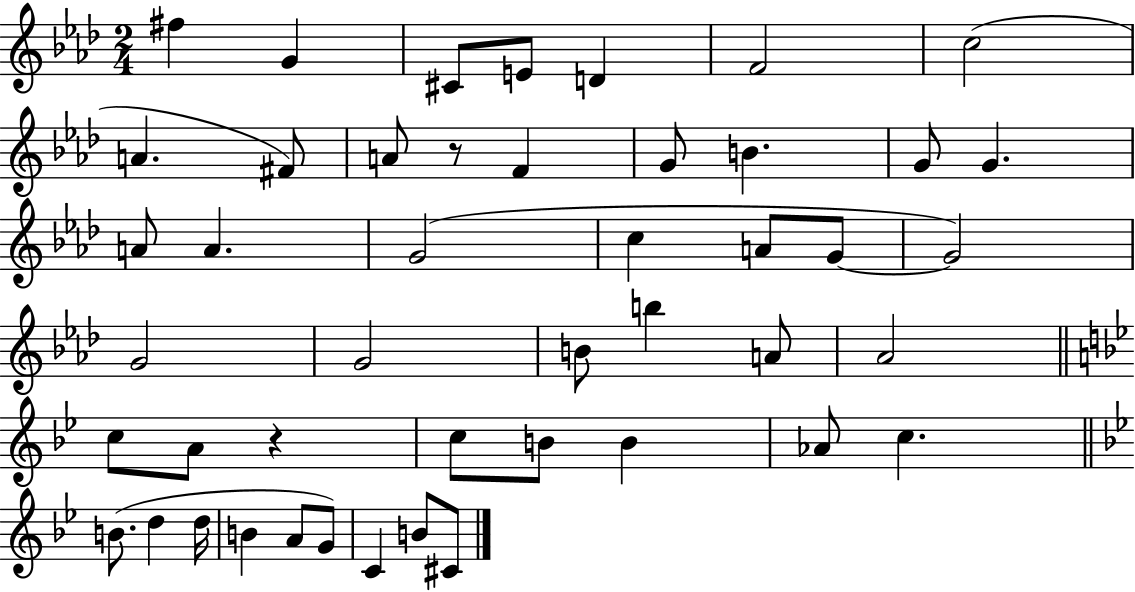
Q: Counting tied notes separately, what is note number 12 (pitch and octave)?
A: G4